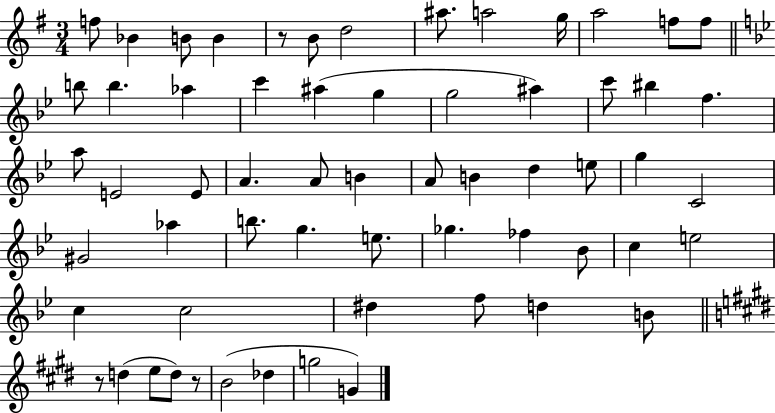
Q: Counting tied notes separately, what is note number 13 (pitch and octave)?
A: B5